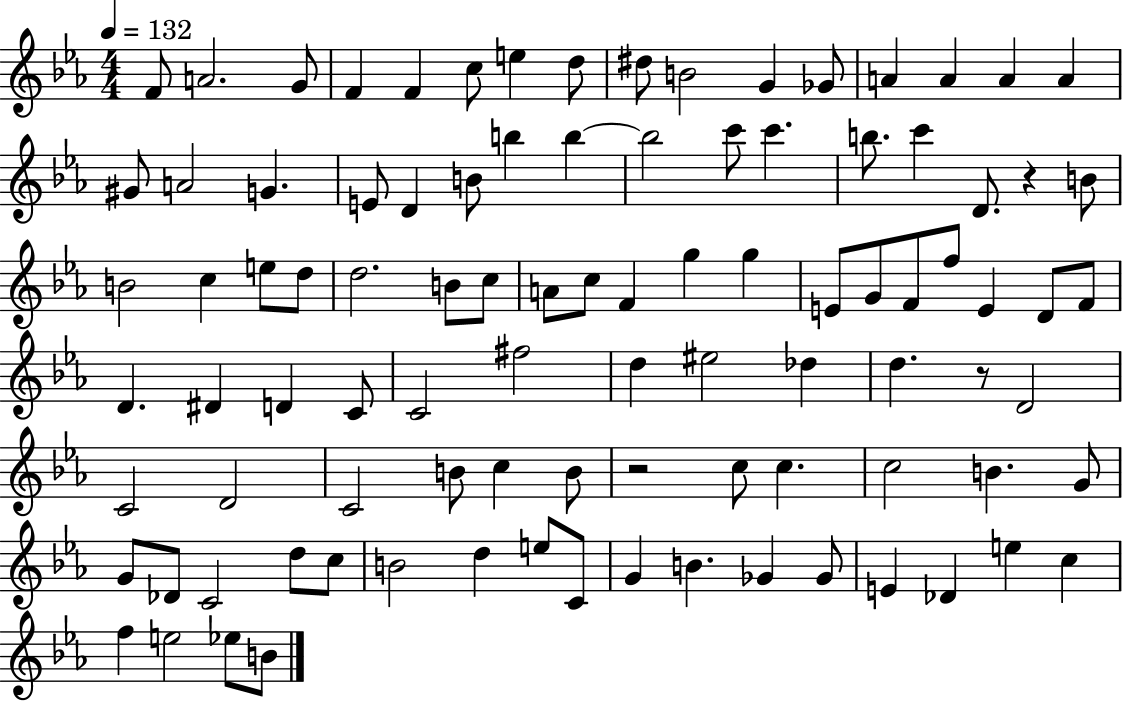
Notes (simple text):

F4/e A4/h. G4/e F4/q F4/q C5/e E5/q D5/e D#5/e B4/h G4/q Gb4/e A4/q A4/q A4/q A4/q G#4/e A4/h G4/q. E4/e D4/q B4/e B5/q B5/q B5/h C6/e C6/q. B5/e. C6/q D4/e. R/q B4/e B4/h C5/q E5/e D5/e D5/h. B4/e C5/e A4/e C5/e F4/q G5/q G5/q E4/e G4/e F4/e F5/e E4/q D4/e F4/e D4/q. D#4/q D4/q C4/e C4/h F#5/h D5/q E#5/h Db5/q D5/q. R/e D4/h C4/h D4/h C4/h B4/e C5/q B4/e R/h C5/e C5/q. C5/h B4/q. G4/e G4/e Db4/e C4/h D5/e C5/e B4/h D5/q E5/e C4/e G4/q B4/q. Gb4/q Gb4/e E4/q Db4/q E5/q C5/q F5/q E5/h Eb5/e B4/e